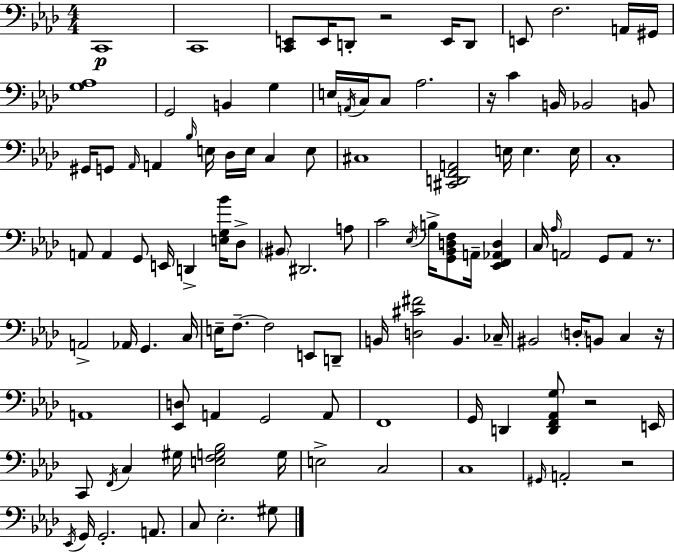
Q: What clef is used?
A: bass